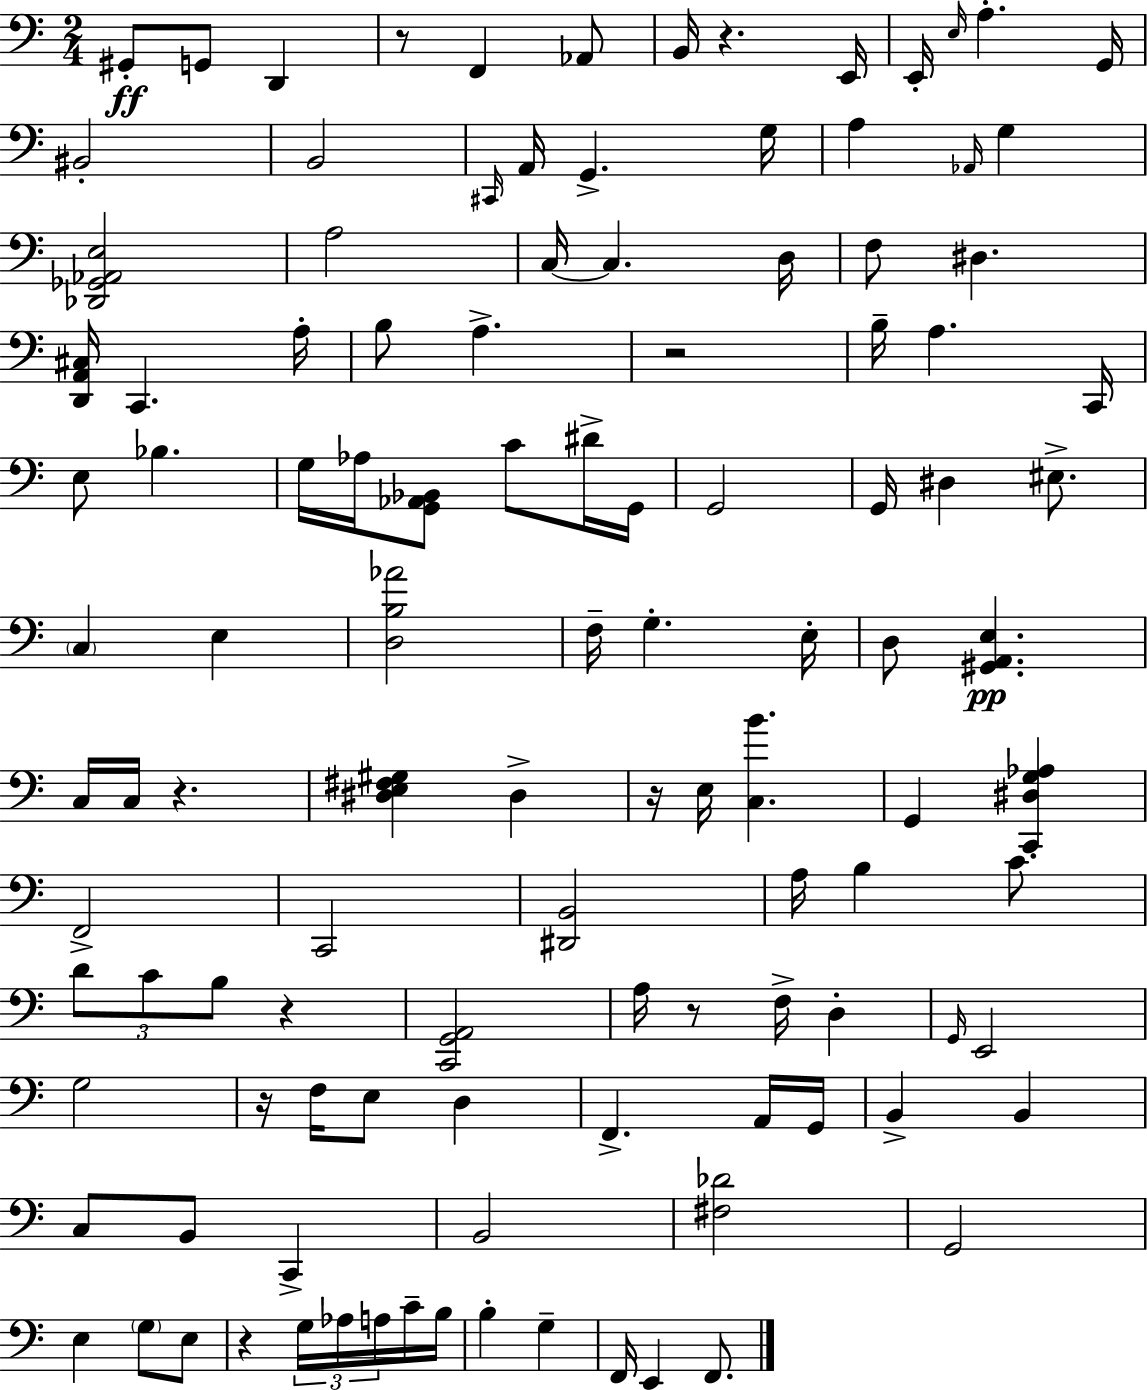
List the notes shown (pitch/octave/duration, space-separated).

G#2/e G2/e D2/q R/e F2/q Ab2/e B2/s R/q. E2/s E2/s {E3/s} A3/q. G2/s B#2/h B2/h {C#2/s} A2/s G2/q. G3/s A3/q {Ab2/s} G3/q [Db2,Gb2,Ab2,E3]/h A3/h C3/s C3/q. D3/s F3/e D#3/q. [D2,A2,C#3]/s C2/q. A3/s B3/e A3/q. R/h B3/s A3/q. C2/s E3/e Bb3/q. G3/s Ab3/s [G2,Ab2,Bb2]/e C4/e D#4/s G2/s G2/h G2/s D#3/q E#3/e. C3/q E3/q [D3,B3,Ab4]/h F3/s G3/q. E3/s D3/e [G#2,A2,E3]/q. C3/s C3/s R/q. [D#3,E3,F#3,G#3]/q D#3/q R/s E3/s [C3,B4]/q. G2/q [C2,D#3,G3,Ab3]/q F2/h C2/h [D#2,B2]/h A3/s B3/q C4/e. 3(D4/e C4/e B3/e) R/q [C2,G2,A2]/h A3/s R/e F3/s D3/q {G2/s} E2/h G3/h R/s F3/s E3/e D3/q F2/q. A2/s G2/s B2/q B2/q C3/e B2/e C2/q B2/h [F#3,Db4]/h G2/h E3/q G3/e E3/e R/q 3(G3/s Ab3/s A3/s) C4/s B3/s B3/q G3/q F2/s E2/q F2/e.